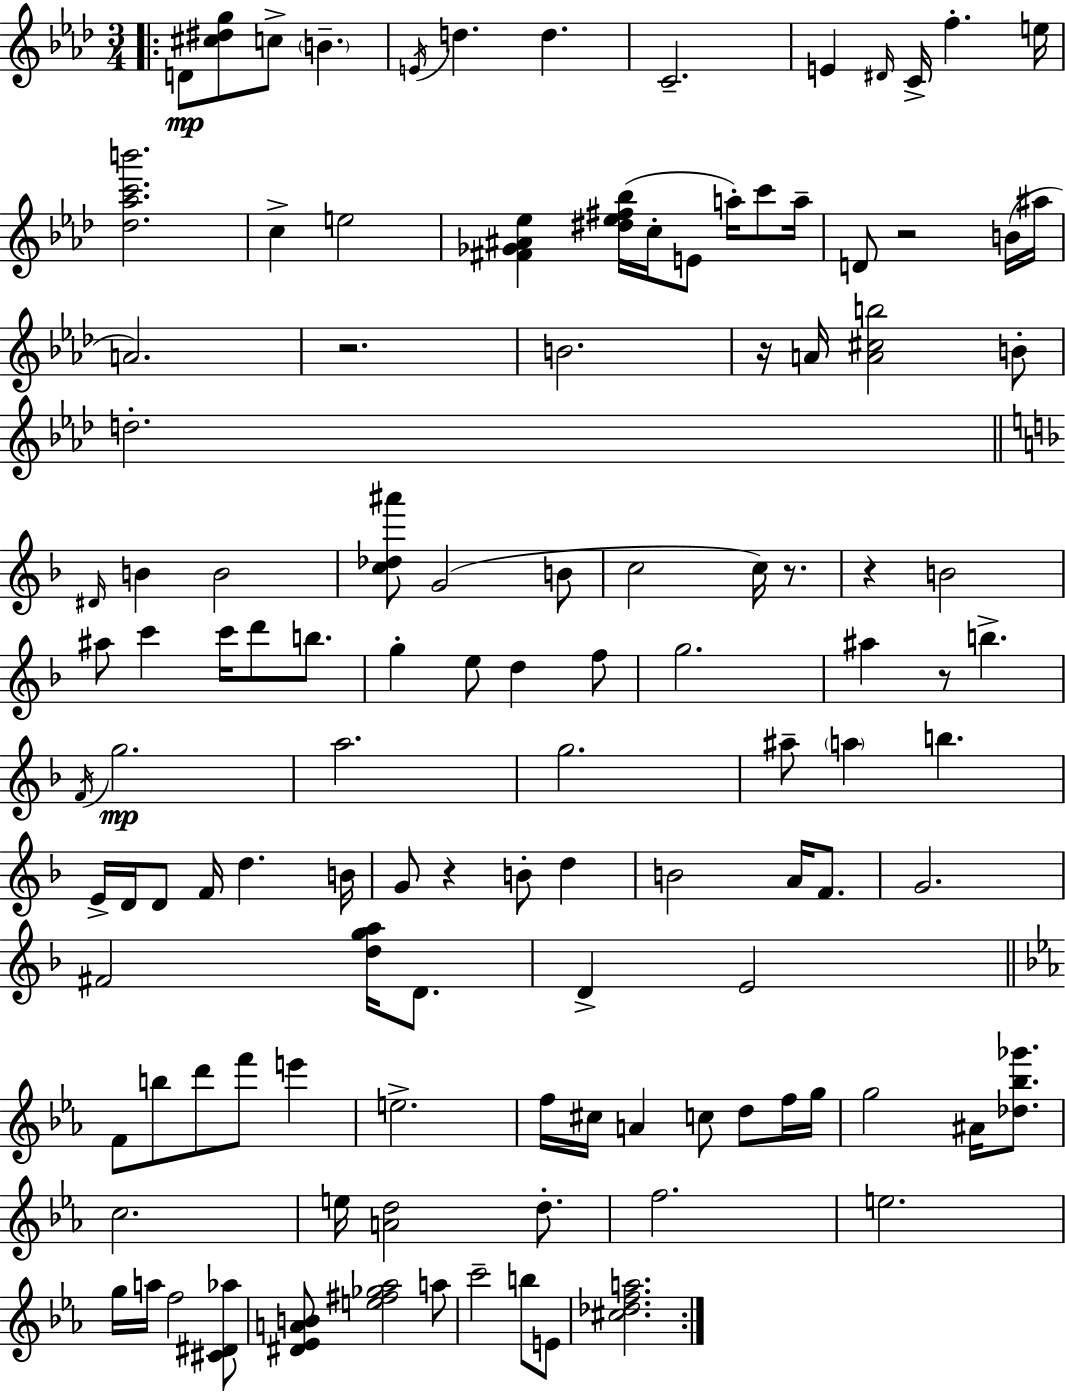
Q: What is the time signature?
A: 3/4